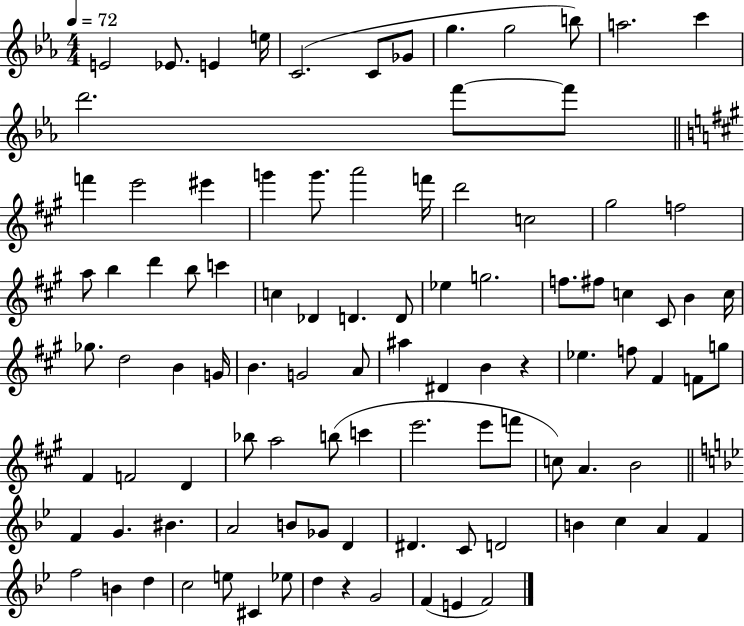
E4/h Eb4/e. E4/q E5/s C4/h. C4/e Gb4/e G5/q. G5/h B5/e A5/h. C6/q D6/h. F6/e F6/e F6/q E6/h E#6/q G6/q G6/e. A6/h F6/s D6/h C5/h G#5/h F5/h A5/e B5/q D6/q B5/e C6/q C5/q Db4/q D4/q. D4/e Eb5/q G5/h. F5/e. F#5/e C5/q C#4/e B4/q C5/s Gb5/e. D5/h B4/q G4/s B4/q. G4/h A4/e A#5/q D#4/q B4/q R/q Eb5/q. F5/e F#4/q F4/e G5/e F#4/q F4/h D4/q Bb5/e A5/h B5/e C6/q E6/h. E6/e F6/e C5/e A4/q. B4/h F4/q G4/q. B#4/q. A4/h B4/e Gb4/e D4/q D#4/q. C4/e D4/h B4/q C5/q A4/q F4/q F5/h B4/q D5/q C5/h E5/e C#4/q Eb5/e D5/q R/q G4/h F4/q E4/q F4/h